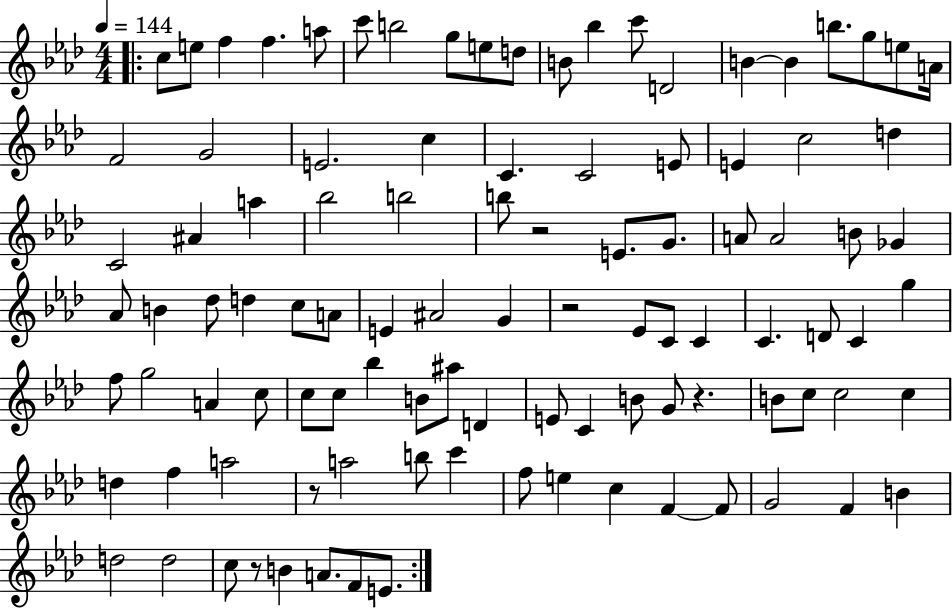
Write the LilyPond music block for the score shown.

{
  \clef treble
  \numericTimeSignature
  \time 4/4
  \key aes \major
  \tempo 4 = 144
  \repeat volta 2 { \bar ".|:" c''8 e''8 f''4 f''4. a''8 | c'''8 b''2 g''8 e''8 d''8 | b'8 bes''4 c'''8 d'2 | b'4~ b'4 b''8. g''8 e''8 a'16 | \break f'2 g'2 | e'2. c''4 | c'4. c'2 e'8 | e'4 c''2 d''4 | \break c'2 ais'4 a''4 | bes''2 b''2 | b''8 r2 e'8. g'8. | a'8 a'2 b'8 ges'4 | \break aes'8 b'4 des''8 d''4 c''8 a'8 | e'4 ais'2 g'4 | r2 ees'8 c'8 c'4 | c'4. d'8 c'4 g''4 | \break f''8 g''2 a'4 c''8 | c''8 c''8 bes''4 b'8 ais''8 d'4 | e'8 c'4 b'8 g'8 r4. | b'8 c''8 c''2 c''4 | \break d''4 f''4 a''2 | r8 a''2 b''8 c'''4 | f''8 e''4 c''4 f'4~ f'8 | g'2 f'4 b'4 | \break d''2 d''2 | c''8 r8 b'4 a'8. f'8 e'8. | }
}